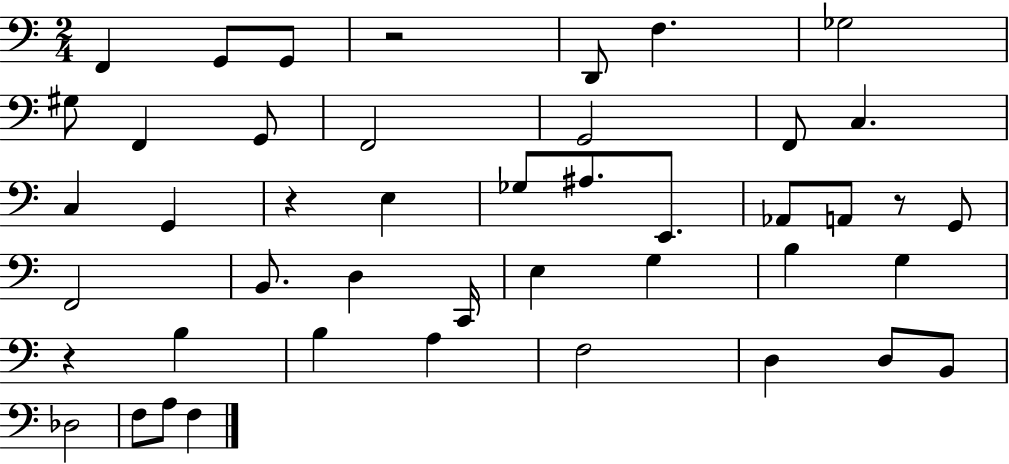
X:1
T:
M:2/4
L:1/8
K:C clef=bass
F,,2 G,, G,, | z4 | D,, F,3 | _G,4 |
^G, F,,2 =G,, | F,,4 | G,,4 | F,, C,3 |
C,2 G,,2 | z2 E,2 | _G, ^A,3/2 E,,3/2 | _A,, =A,, z G,, |
F,,4 | B,,3/2 D,2 C,,/2 | E,2 G,2 | B,2 G,2 |
z2 B,2 | B,2 A,2 | F,4 | D,2 D, B,, |
_D,4 | F, A, F,2 |]